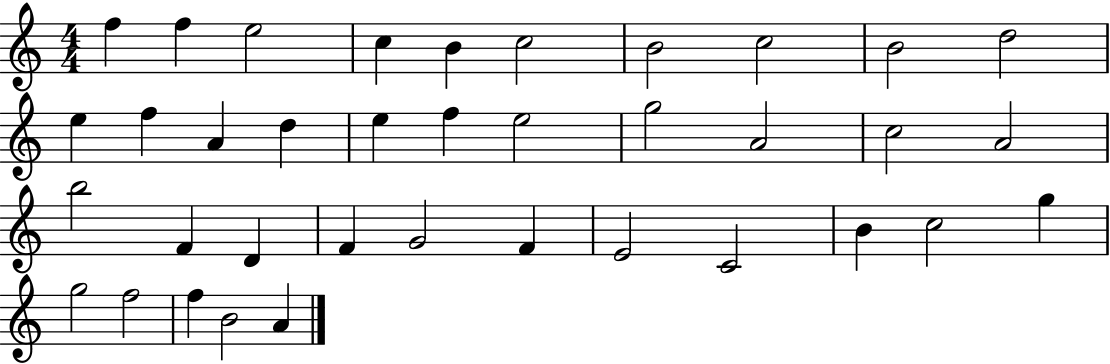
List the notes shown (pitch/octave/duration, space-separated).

F5/q F5/q E5/h C5/q B4/q C5/h B4/h C5/h B4/h D5/h E5/q F5/q A4/q D5/q E5/q F5/q E5/h G5/h A4/h C5/h A4/h B5/h F4/q D4/q F4/q G4/h F4/q E4/h C4/h B4/q C5/h G5/q G5/h F5/h F5/q B4/h A4/q